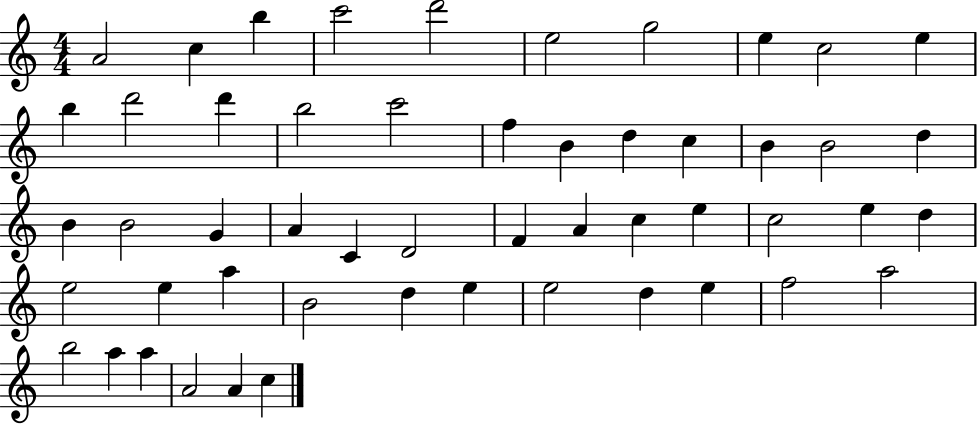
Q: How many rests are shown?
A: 0